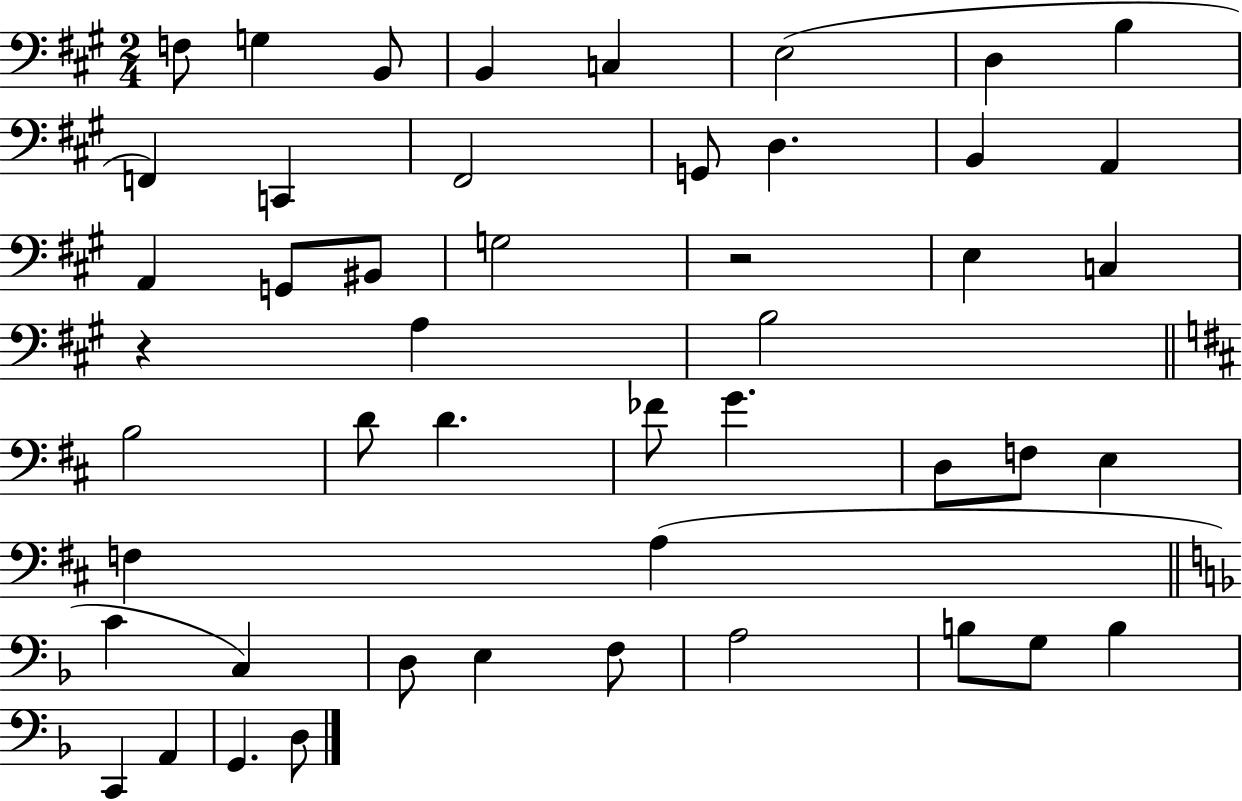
X:1
T:
M:2/4
L:1/8
K:A clef=bass
=F, =G,2 B,, | B,,2 =C,2 | (E,4 | D,2 B,2 |
=F,,2) =C,,2 | F,,4 | =G,, D,3 | B,,2 A,,2 |
A,,2 =G,, ^B,, | =G,4 | z4 | E,2 =C,2 |
z2 A,2 | B,4 ||
K:Bm clef=bass
B,4 | D D3 | _F G3 | D, =F, E,2 |
=F,2 (A,2 ||
K:Dm clef=bass
C2 C,2) | D, E,2 F, | A,4 | =B, G, =B,2 |
C,,2 A,,2 | G,,3 D, |]